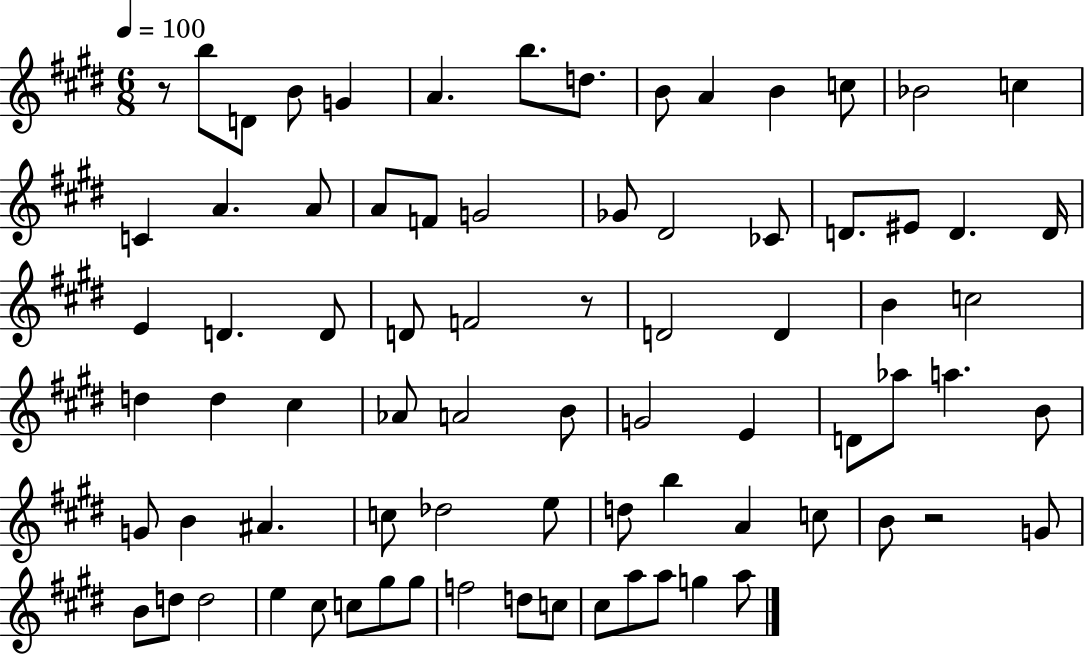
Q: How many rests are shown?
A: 3